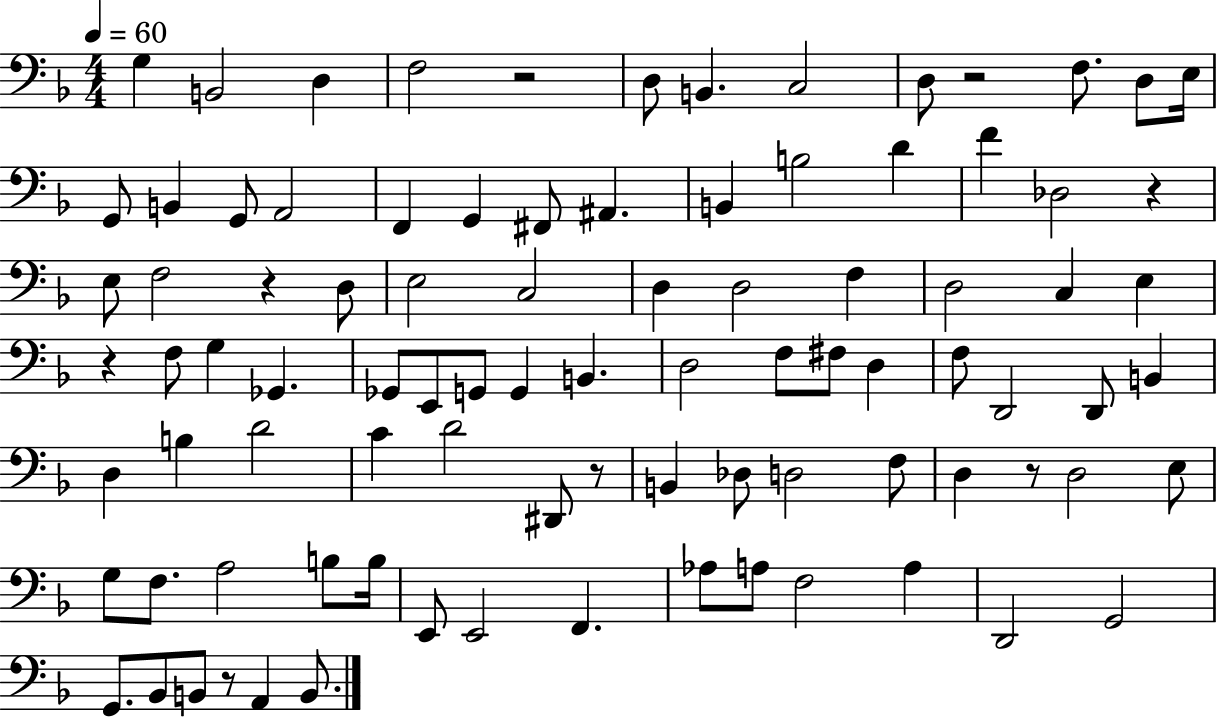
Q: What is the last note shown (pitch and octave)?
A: B2